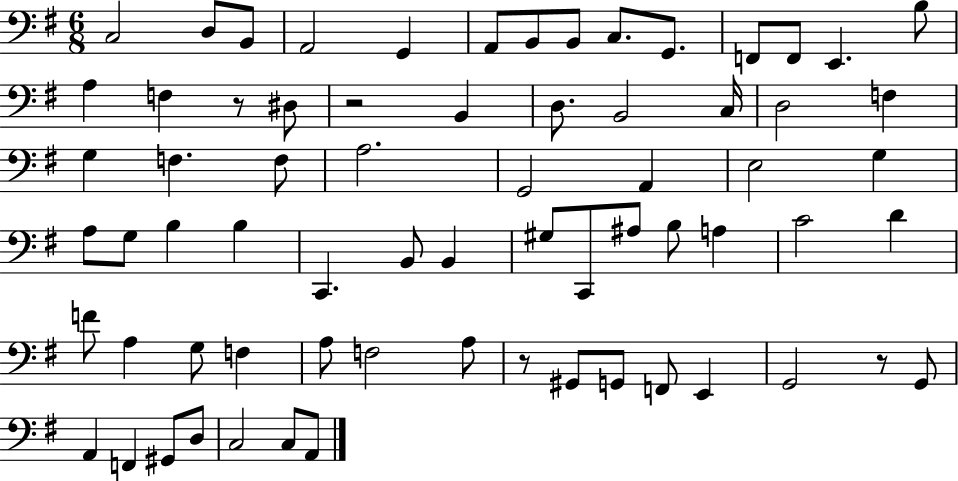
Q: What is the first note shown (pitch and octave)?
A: C3